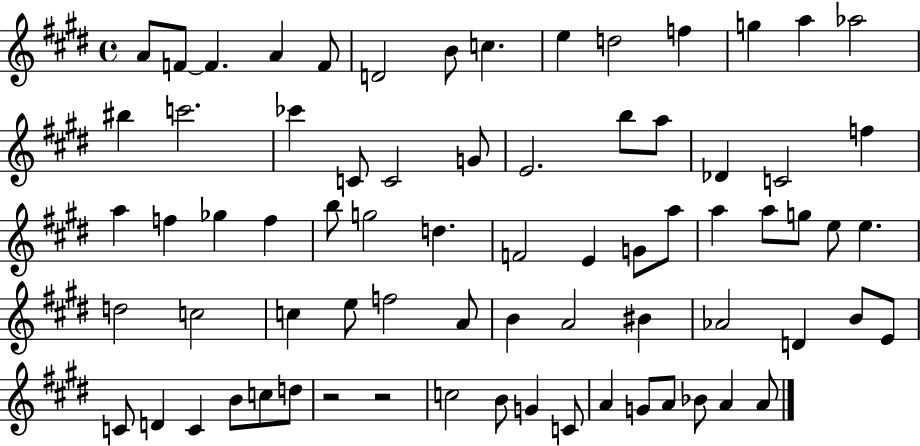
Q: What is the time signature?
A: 4/4